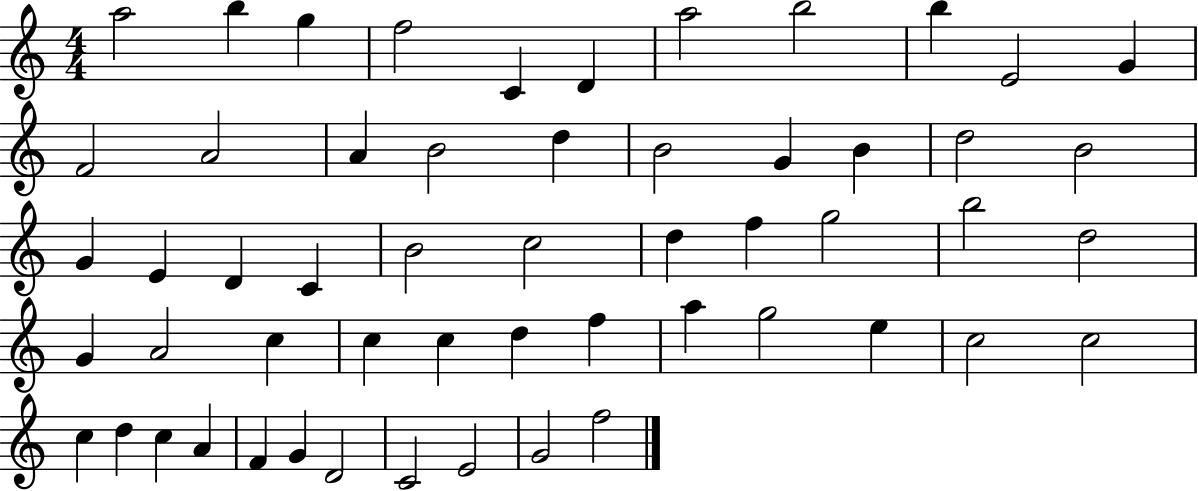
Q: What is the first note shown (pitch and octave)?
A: A5